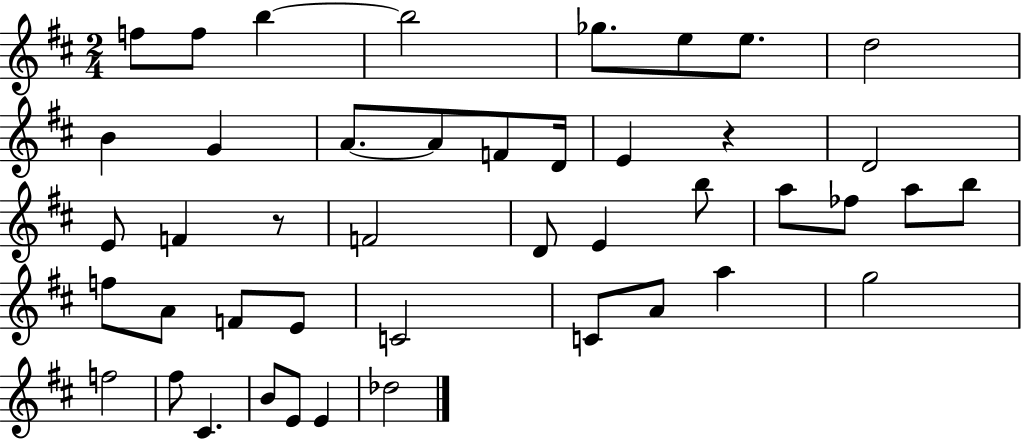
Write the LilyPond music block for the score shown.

{
  \clef treble
  \numericTimeSignature
  \time 2/4
  \key d \major
  f''8 f''8 b''4~ | b''2 | ges''8. e''8 e''8. | d''2 | \break b'4 g'4 | a'8.~ a'8 f'8 d'16 | e'4 r4 | d'2 | \break e'8 f'4 r8 | f'2 | d'8 e'4 b''8 | a''8 fes''8 a''8 b''8 | \break f''8 a'8 f'8 e'8 | c'2 | c'8 a'8 a''4 | g''2 | \break f''2 | fis''8 cis'4. | b'8 e'8 e'4 | des''2 | \break \bar "|."
}